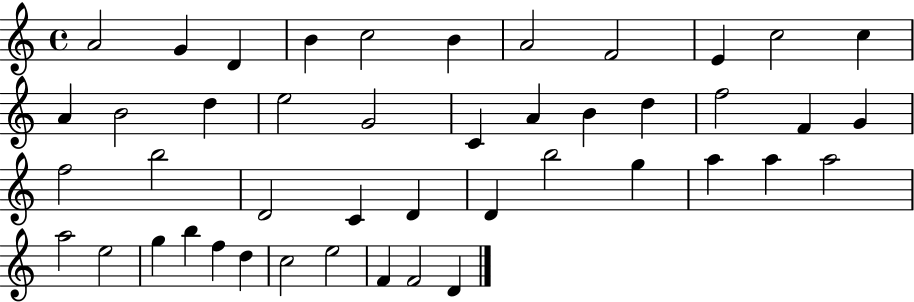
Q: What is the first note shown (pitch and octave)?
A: A4